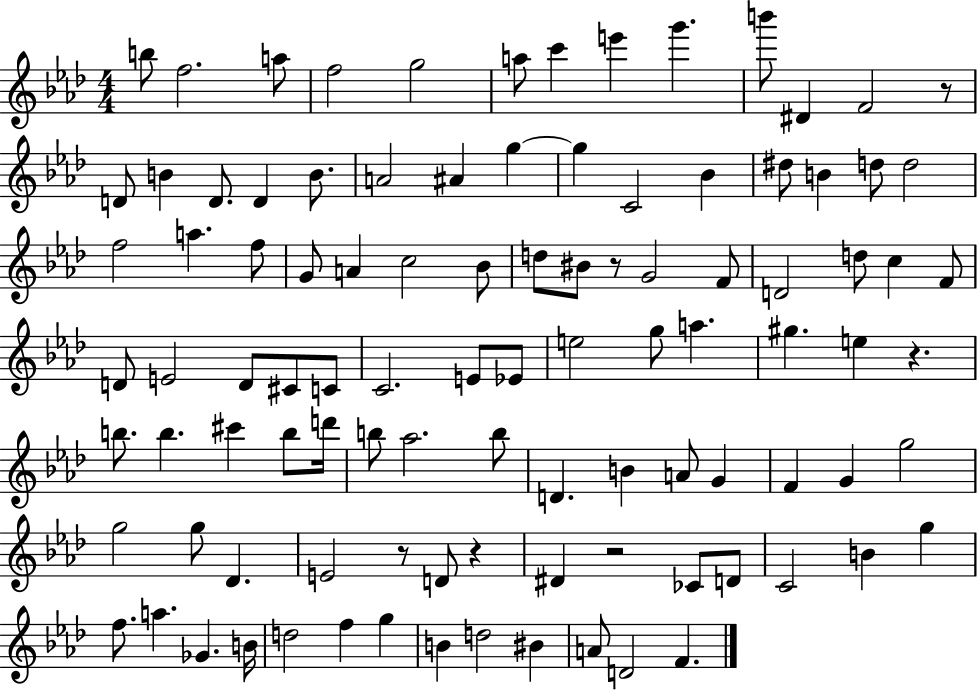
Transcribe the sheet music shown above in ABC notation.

X:1
T:
M:4/4
L:1/8
K:Ab
=b f6 =a | f4 g4 | =a c'2 =e'2 g'3 | =b' ^D2 F4 z |
=D =B2 =D3/2 =D2 =B3/2 | =A4 ^A2 g2- | g2 C4 B2 | ^d =B2 =d =d4 |
f4 =a3 f | G =A2 c4 B | =d ^B z G4 F | =D4 =d c2 F |
=D =E4 =D ^C =C | C6 =E _E | =e4 g =a3 | ^g3 =e2 z3 |
=b3/2 =b3 ^c'2 =b =d'/2 | =b a6 =b | =D3 =B2 =A G2 | F2 G2 g4 |
g4 g D3 | =E4 z =D z2 | ^D2 z4 _C =D | C4 =B2 g2 |
f3/2 =a3 _G3 =B/2 | =d4 f2 g2 | =B2 =d4 ^B2 | =A =D4 F3 |]